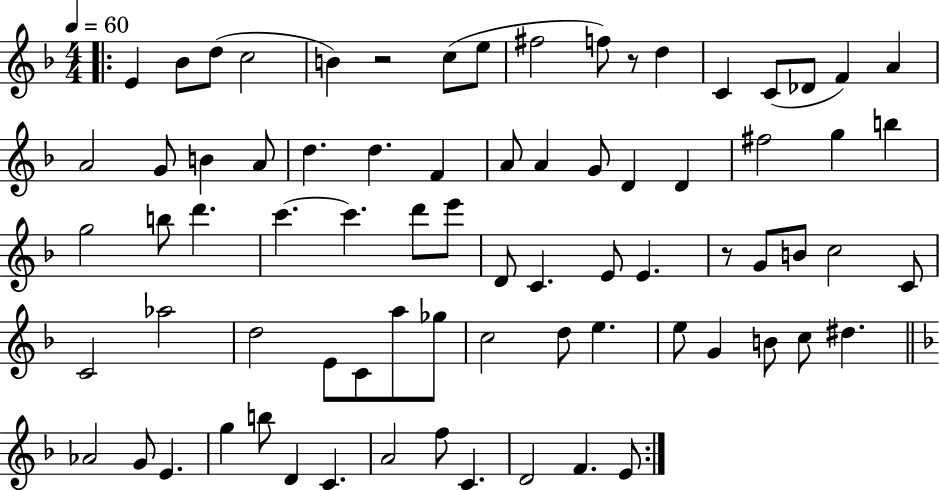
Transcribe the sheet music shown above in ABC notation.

X:1
T:
M:4/4
L:1/8
Q:1/4=60
K:F
|: E2 B (d c4 | =B2) z4 (c e | ^f4 =f) z d2 | C2 (C _D F2) A2 |
A4 G =B2 A | d3 d3 F2 | A A2 G D2 D2 | ^f4 g2 =b2 |
g4 =b d'3 | c'3- c'3 d' e' | D C3 E E3 | z G =B c4 C |
C4 _a4 | d4 E C a _g | c4 d e3 | e G2 =B c ^d3 ||
K:F
_A4 G E3 | g2 =b D2 C3 | A4 f C3 | D4 F3 E :|